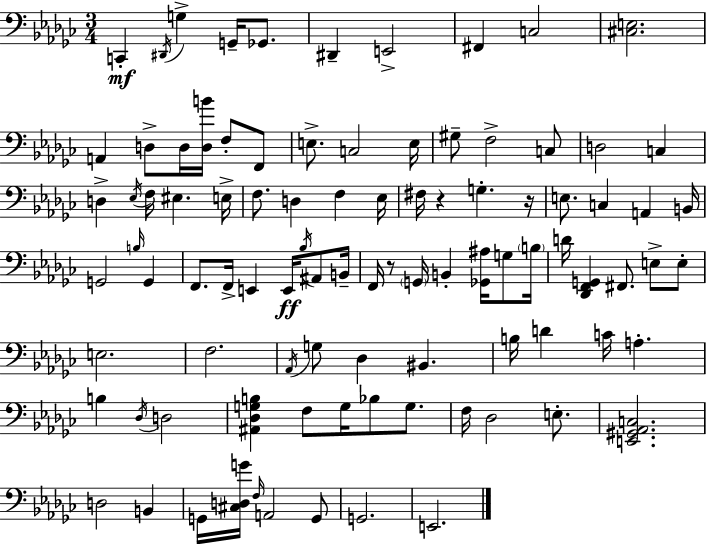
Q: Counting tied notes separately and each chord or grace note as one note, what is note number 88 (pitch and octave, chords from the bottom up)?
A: A2